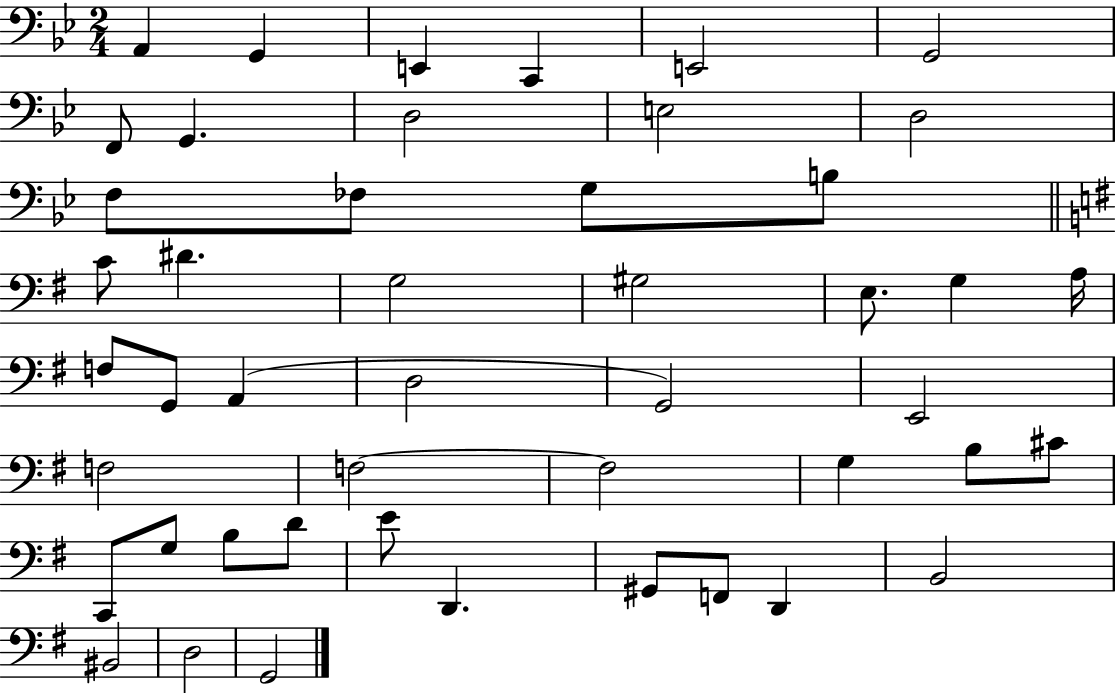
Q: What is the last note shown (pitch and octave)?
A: G2